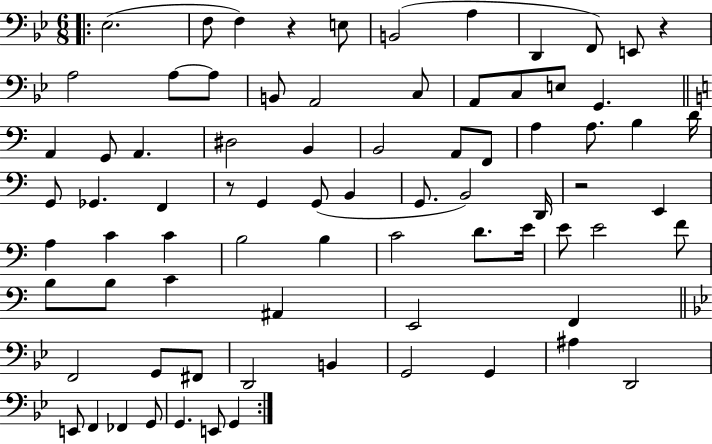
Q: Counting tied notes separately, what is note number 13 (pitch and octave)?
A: B2